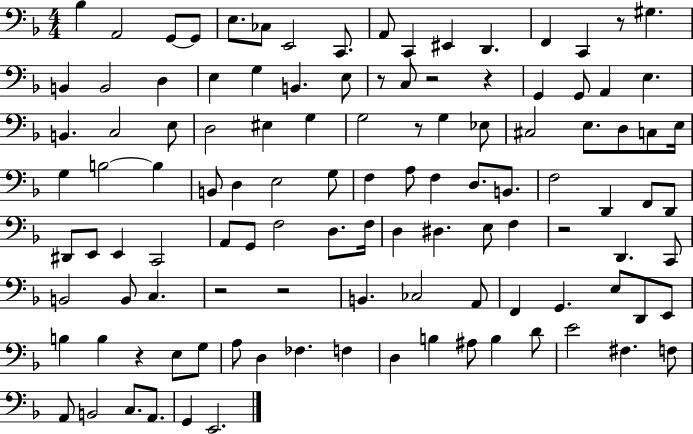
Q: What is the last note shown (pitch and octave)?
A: E2